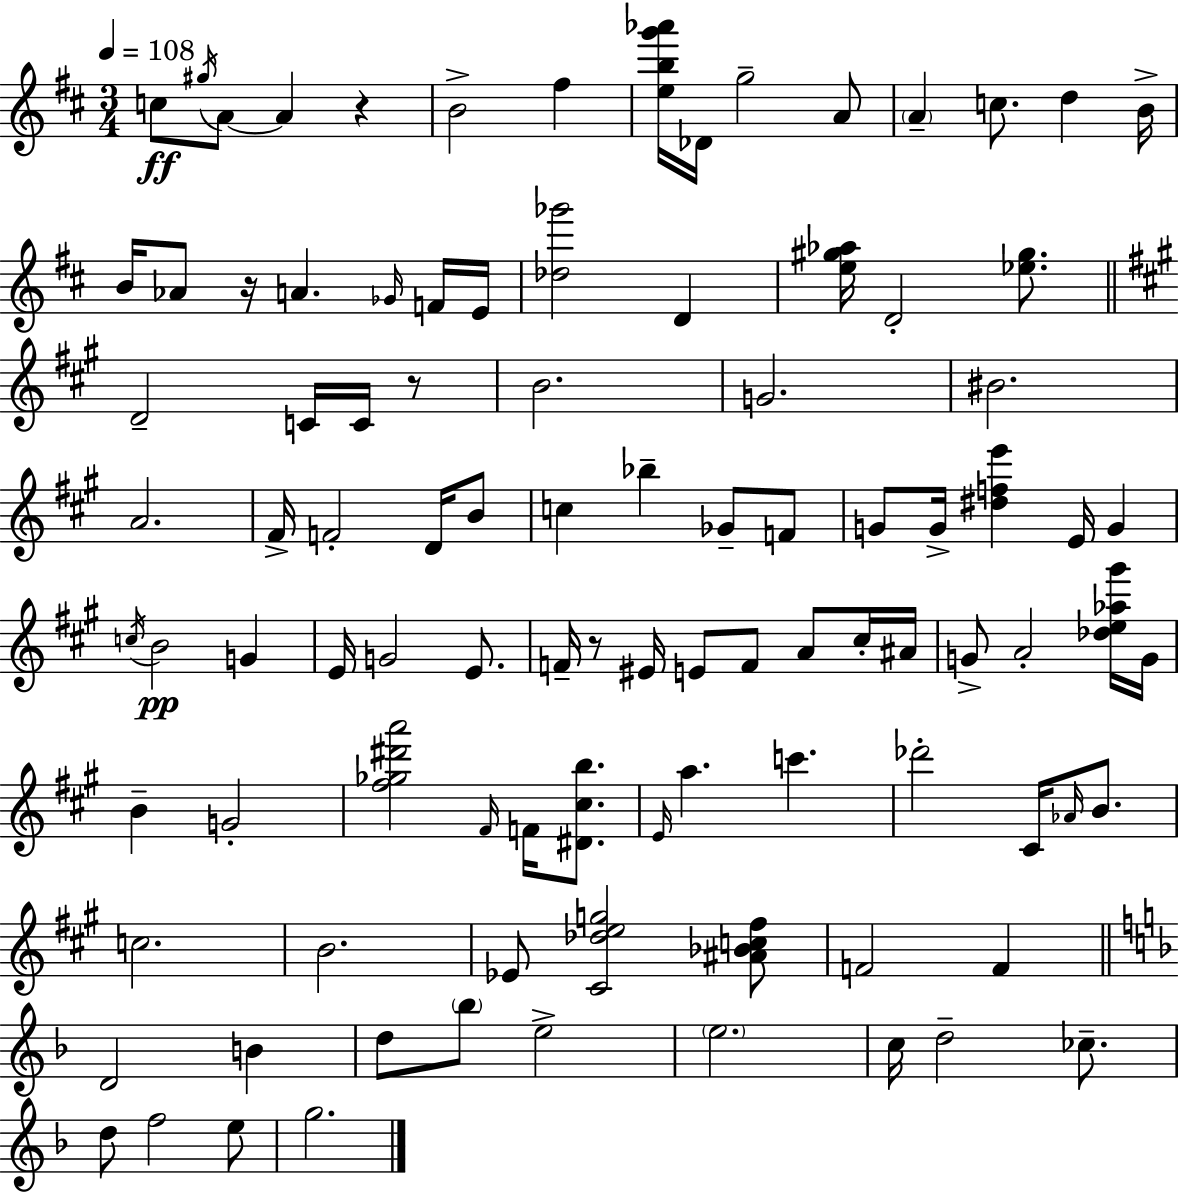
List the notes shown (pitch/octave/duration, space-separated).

C5/e {G#5/s} A4/e A4/q R/q B4/h F#5/q [E5,B5,G6,Ab6]/s Db4/s G5/h A4/e A4/q C5/e. D5/q B4/s B4/s Ab4/e R/s A4/q. {Gb4/s} F4/s E4/s [Db5,Gb6]/h D4/q [E5,G#5,Ab5]/s D4/h [Eb5,G#5]/e. D4/h C4/s C4/s R/e B4/h. G4/h. B#4/h. A4/h. F#4/s F4/h D4/s B4/e C5/q Bb5/q Gb4/e F4/e G4/e G4/s [D#5,F5,E6]/q E4/s G4/q {C5/s} B4/h G4/q E4/s G4/h E4/e. F4/s R/e E#4/s E4/e F4/e A4/e C#5/s A#4/s G4/e A4/h [Db5,E5,Ab5,G#6]/s G4/s B4/q G4/h [F#5,Gb5,D#6,A6]/h {F#4/s} F4/s [D#4,C#5,B5]/e. {E4/s} A5/q. C6/q. Db6/h C#4/s {Ab4/s} B4/e. C5/h. B4/h. Eb4/e [C#4,Db5,E5,G5]/h [A#4,Bb4,C5,F#5]/e F4/h F4/q D4/h B4/q D5/e Bb5/e E5/h E5/h. C5/s D5/h Cb5/e. D5/e F5/h E5/e G5/h.